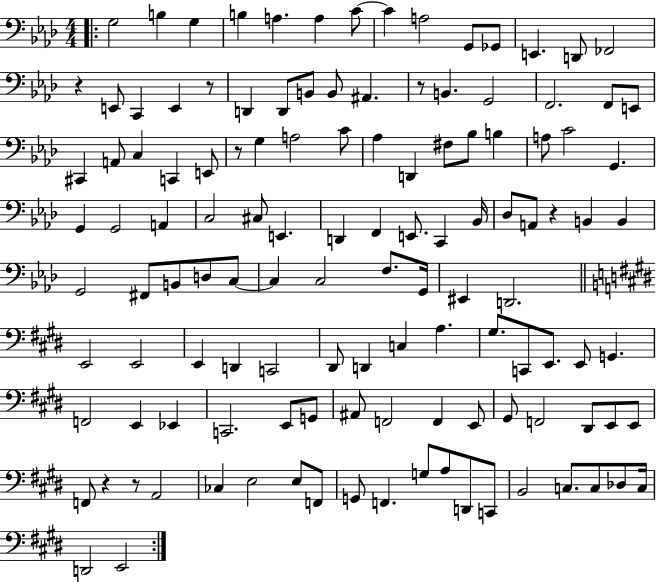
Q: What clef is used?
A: bass